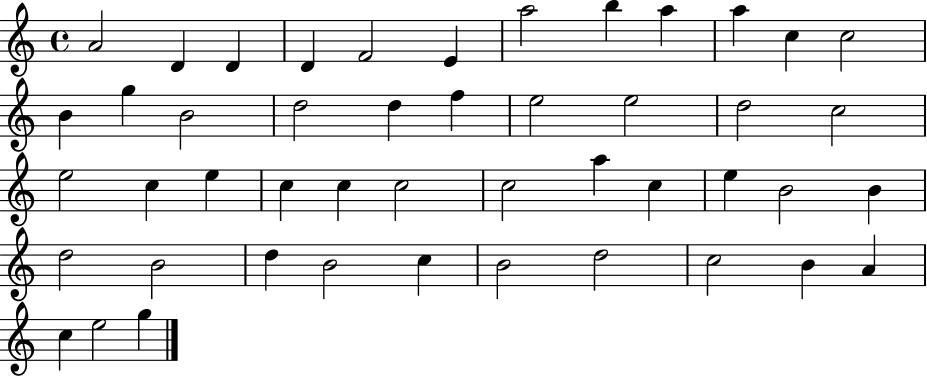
X:1
T:
M:C
L:1/8
K:C
A4 D2 D2 | D2 F4 E2 | a4 b2 a2 | a2 c2 c4 |
B2 g2 B4 | d4 d2 f2 | e4 e4 | d4 c4 |
e4 c2 e2 | c2 c2 c4 | c4 a2 c2 | e2 B4 B2 |
d4 B4 | d2 B4 c2 | B4 d4 | c4 B2 A2 |
c2 e4 g2 |]